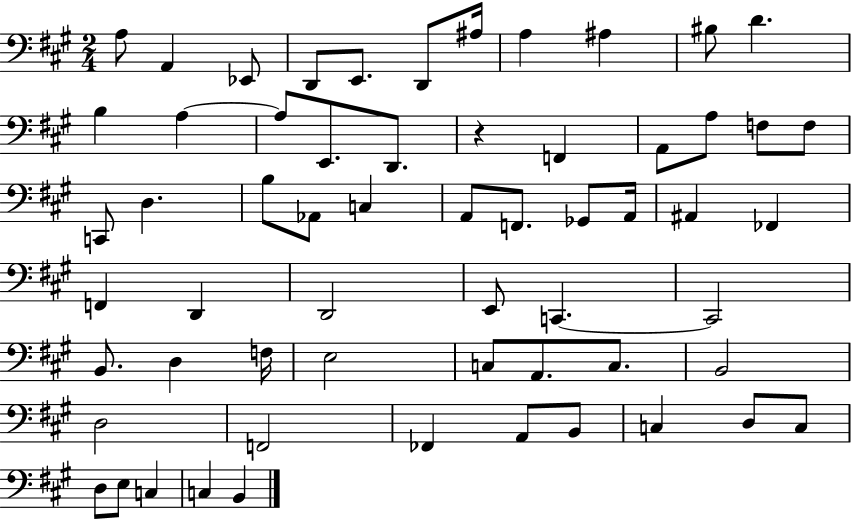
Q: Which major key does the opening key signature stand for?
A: A major